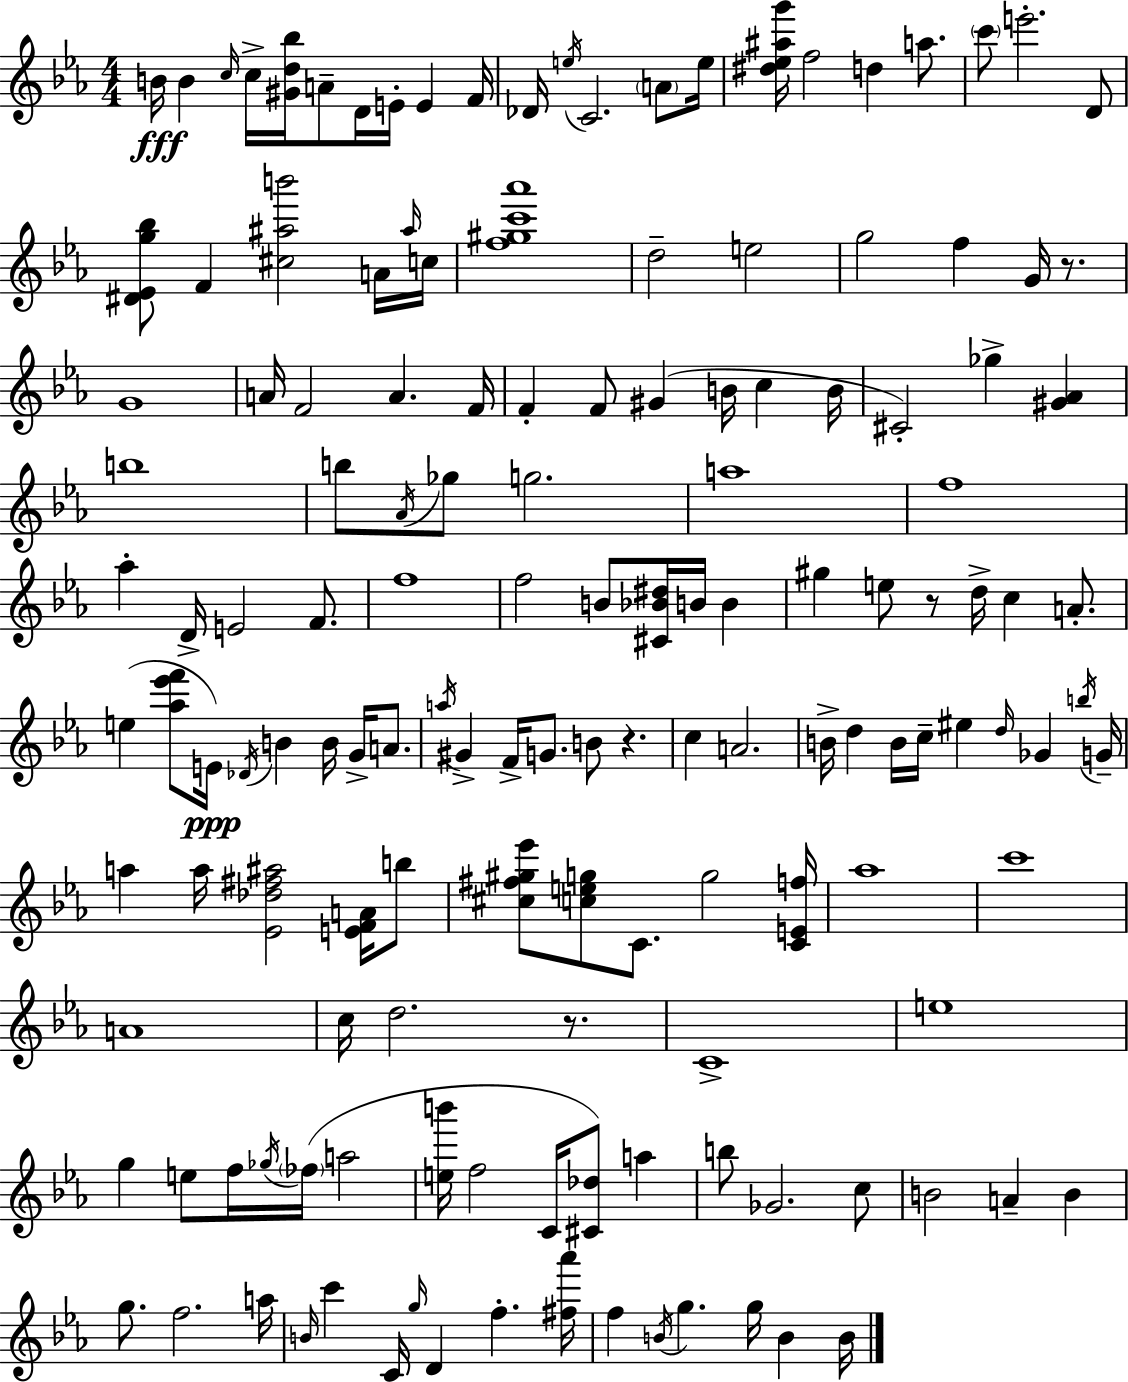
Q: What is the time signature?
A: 4/4